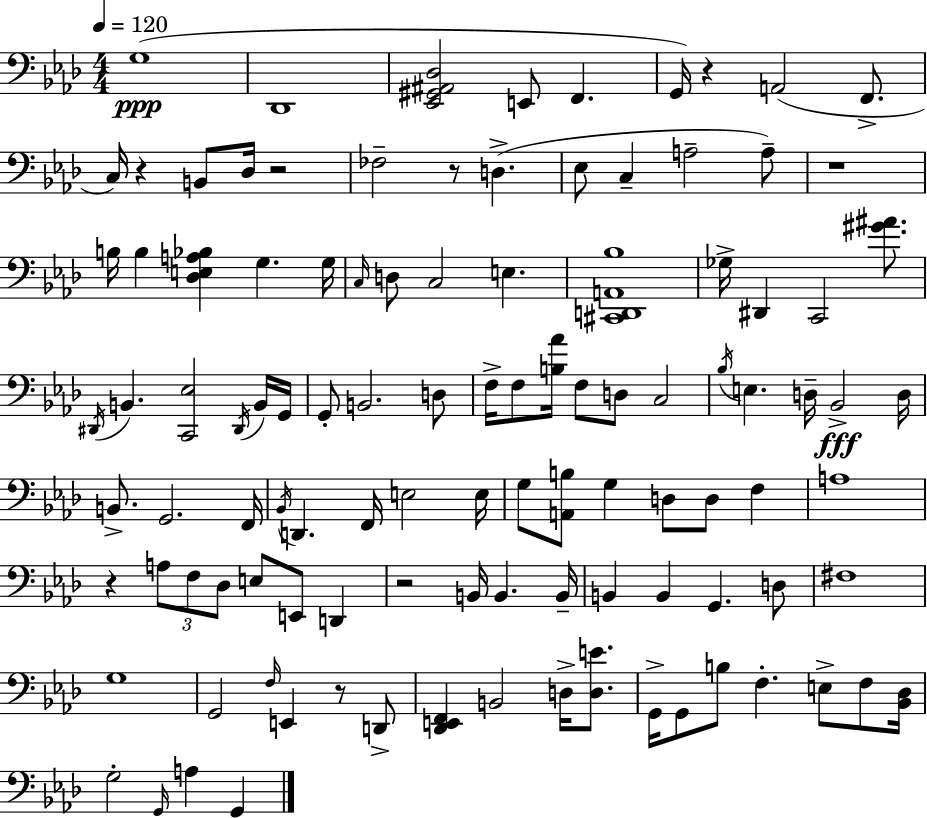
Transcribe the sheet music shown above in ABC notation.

X:1
T:
M:4/4
L:1/8
Q:1/4=120
K:Fm clef=bass
(!ppp!G,8 | D,,8 | [E,,^G,,^A,,D,]4 =E,, F,,3 | G,,/2) z2 (=A,,4 !accent!F,,3/2 |
C,/2) z2 =B,, D,/2 z4 | !tenuto!_F,4 z (!accent!=D,3 | E, !tenuto!C,2 !tenuto!=A,4 !tenuto!=A,) | z8 |
=B,/2 =B,2 [D,=E,=A,_B,]2 G,3 G,/2 | {C,/2} =D, C,4 =E,3 | [^C,,=D,,=A,,B,]8 | !accent!_G,/2 ^D,,2 C,,4 [^G^A]3/2 |
{/^D,,/2} =B,,3 [C,,E,]4 {/^D,,/2} =B,,/2 G,,/2 | .G,, =B,,6 =D, | !accent!F,/2 F, [=B,A]/2 F, =D, C,4 | {/B,/2} =E,3 !tenuto!=D,/2 !fff!!accent!B,,4 =D,/2 |
!accent!=B,,3/2 G,,6 F,,/2 | {/B,,/2} =D,,3 F,,/2 =E,4 =E,/2 | G, [=A,,=B,] G,2 =D, =D, F,2 | =A,8 |
z2 (3=A, F, D, =E, =E,, =D,,2 | z4 =B,,/2 =B,,3 !tenuto!=B,,/2 | =B,,2 =B,,2 G,,3 =D, | ^F,8 |
G,8 | G,,4 {F,/2} =E,,2 z !accent!=D,, | [D,,=E,,F,,]2 =B,,4 !accent!=D,/2 [=D,=E]3/2 | !accent!G,,/2 G,, =B, .F,3 !accent!=E, F, [_B,,D,]/2 |
.G,4 {G,,/2} =A,2 G,,2 |]